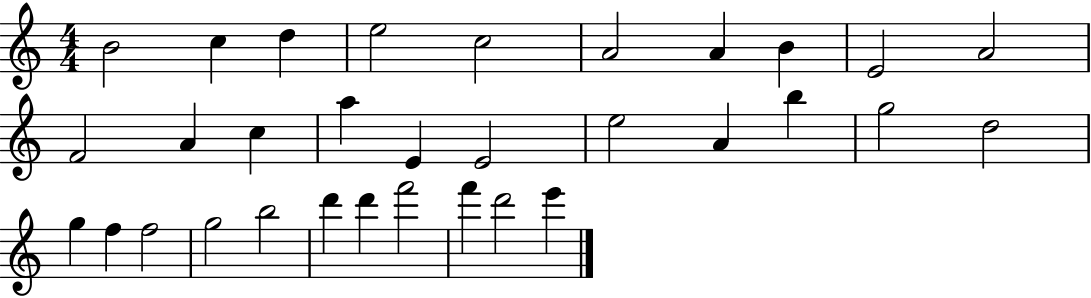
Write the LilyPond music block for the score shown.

{
  \clef treble
  \numericTimeSignature
  \time 4/4
  \key c \major
  b'2 c''4 d''4 | e''2 c''2 | a'2 a'4 b'4 | e'2 a'2 | \break f'2 a'4 c''4 | a''4 e'4 e'2 | e''2 a'4 b''4 | g''2 d''2 | \break g''4 f''4 f''2 | g''2 b''2 | d'''4 d'''4 f'''2 | f'''4 d'''2 e'''4 | \break \bar "|."
}